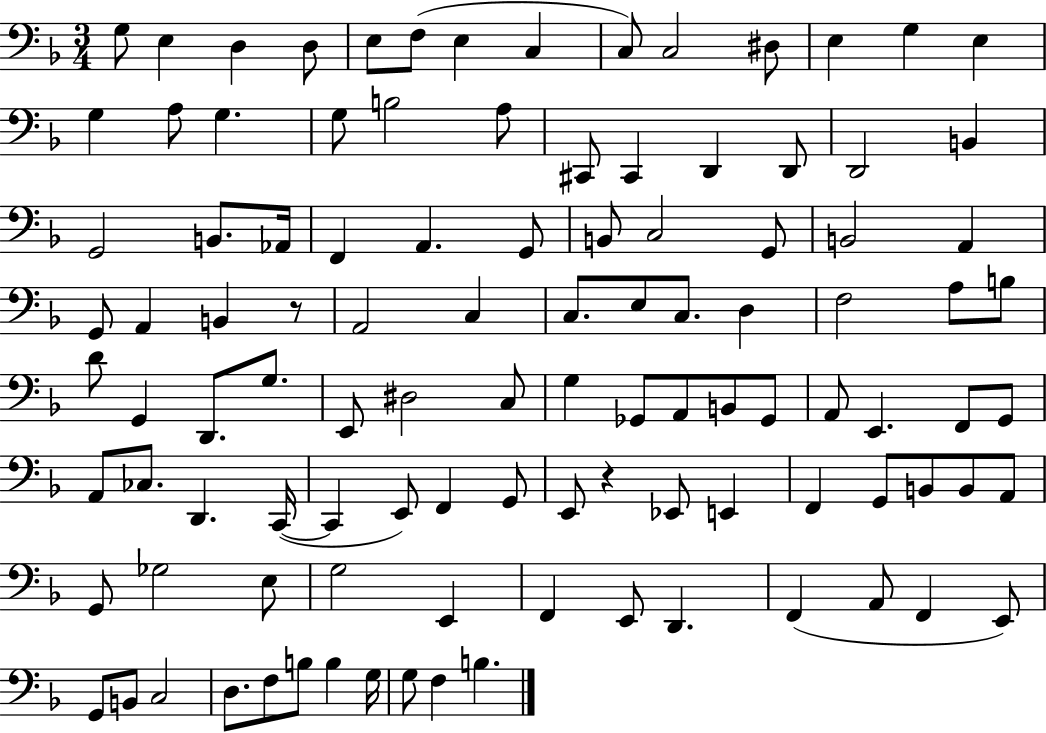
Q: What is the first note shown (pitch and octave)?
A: G3